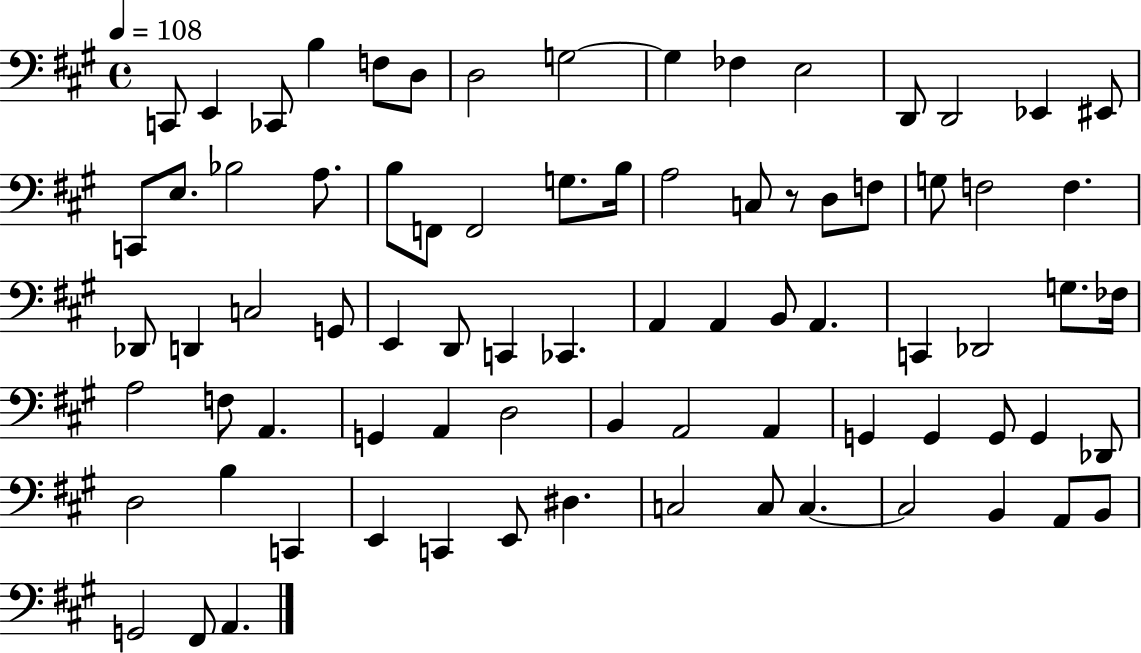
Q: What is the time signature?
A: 4/4